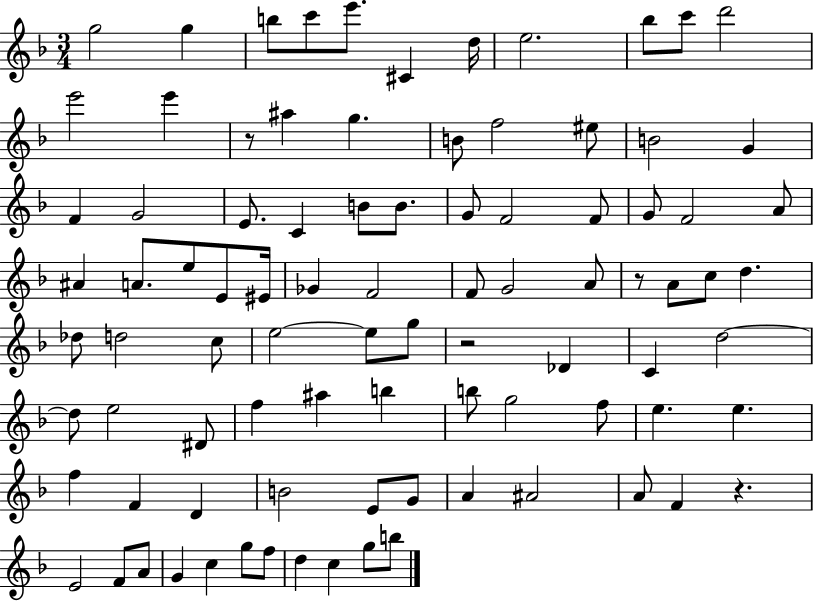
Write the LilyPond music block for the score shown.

{
  \clef treble
  \numericTimeSignature
  \time 3/4
  \key f \major
  g''2 g''4 | b''8 c'''8 e'''8. cis'4 d''16 | e''2. | bes''8 c'''8 d'''2 | \break e'''2 e'''4 | r8 ais''4 g''4. | b'8 f''2 eis''8 | b'2 g'4 | \break f'4 g'2 | e'8. c'4 b'8 b'8. | g'8 f'2 f'8 | g'8 f'2 a'8 | \break ais'4 a'8. e''8 e'8 eis'16 | ges'4 f'2 | f'8 g'2 a'8 | r8 a'8 c''8 d''4. | \break des''8 d''2 c''8 | e''2~ e''8 g''8 | r2 des'4 | c'4 d''2~ | \break d''8 e''2 dis'8 | f''4 ais''4 b''4 | b''8 g''2 f''8 | e''4. e''4. | \break f''4 f'4 d'4 | b'2 e'8 g'8 | a'4 ais'2 | a'8 f'4 r4. | \break e'2 f'8 a'8 | g'4 c''4 g''8 f''8 | d''4 c''4 g''8 b''8 | \bar "|."
}